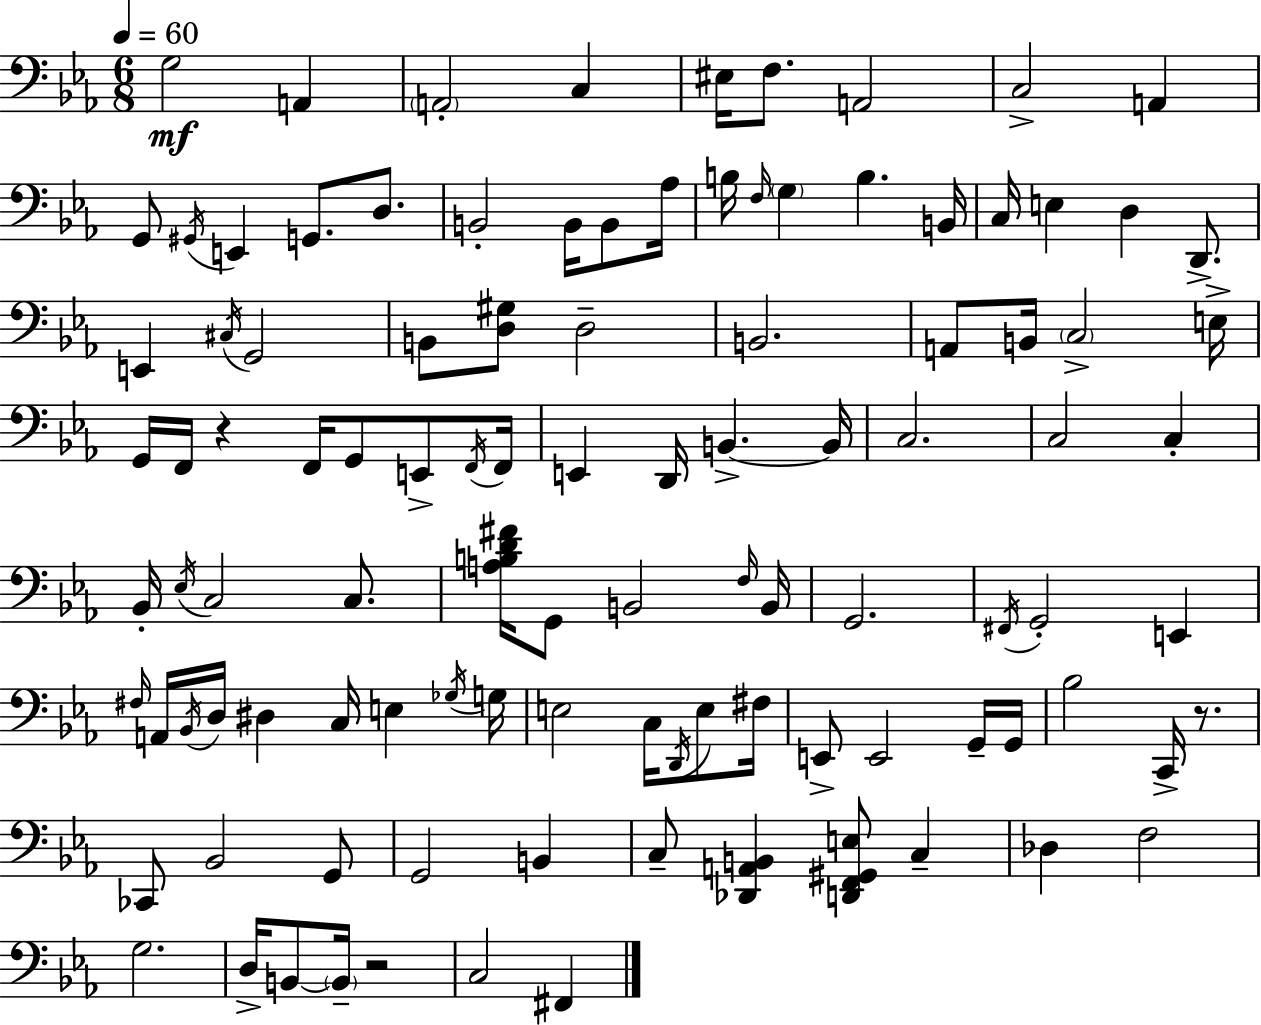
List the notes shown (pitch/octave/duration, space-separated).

G3/h A2/q A2/h C3/q E#3/s F3/e. A2/h C3/h A2/q G2/e {G#2/s} E2/q G2/e. D3/e. B2/h B2/s B2/e Ab3/s B3/s {F3/s} G3/q B3/q. B2/s C3/s E3/q D3/q D2/e. E2/q {C#3/s} G2/h B2/e [D3,G#3]/e D3/h B2/h. A2/e B2/s C3/h E3/s G2/s F2/s R/q F2/s G2/e E2/e {F2/s} F2/s E2/q D2/s B2/q. B2/s C3/h. C3/h C3/q Bb2/s {Eb3/s} C3/h C3/e. [A3,B3,D4,F#4]/s G2/e B2/h {F3/s} B2/s G2/h. {F#2/s} G2/h E2/q {F#3/s} A2/s {Bb2/s} D3/s D#3/q C3/s E3/q {Gb3/s} G3/s E3/h C3/s {D2/s} E3/e F#3/s E2/e E2/h G2/s G2/s Bb3/h C2/s R/e. Cb2/e Bb2/h G2/e G2/h B2/q C3/e [Db2,A2,B2]/q [D2,F2,G#2,E3]/e C3/q Db3/q F3/h G3/h. D3/s B2/e B2/s R/h C3/h F#2/q